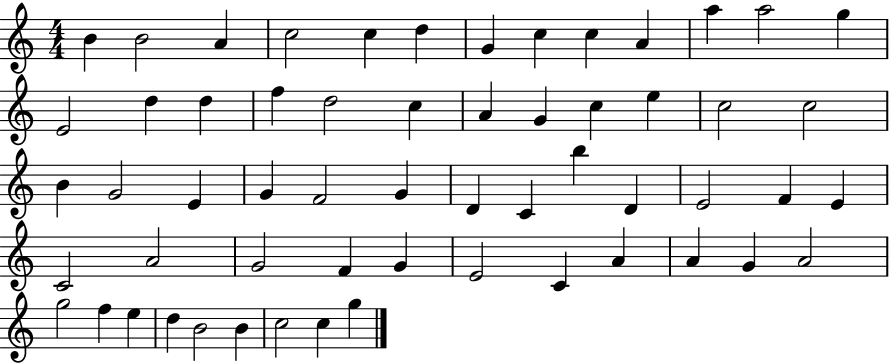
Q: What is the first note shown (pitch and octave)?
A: B4